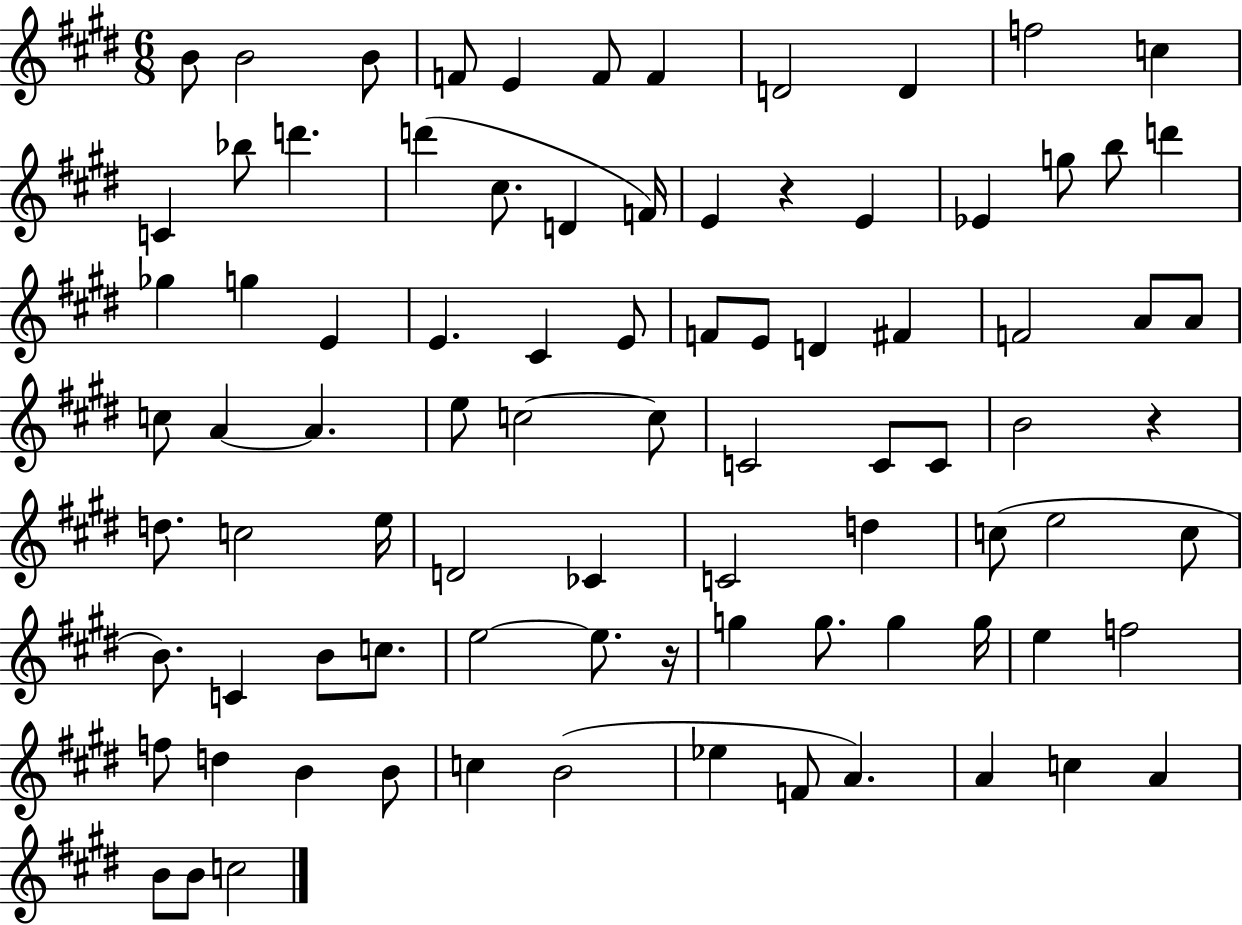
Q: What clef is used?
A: treble